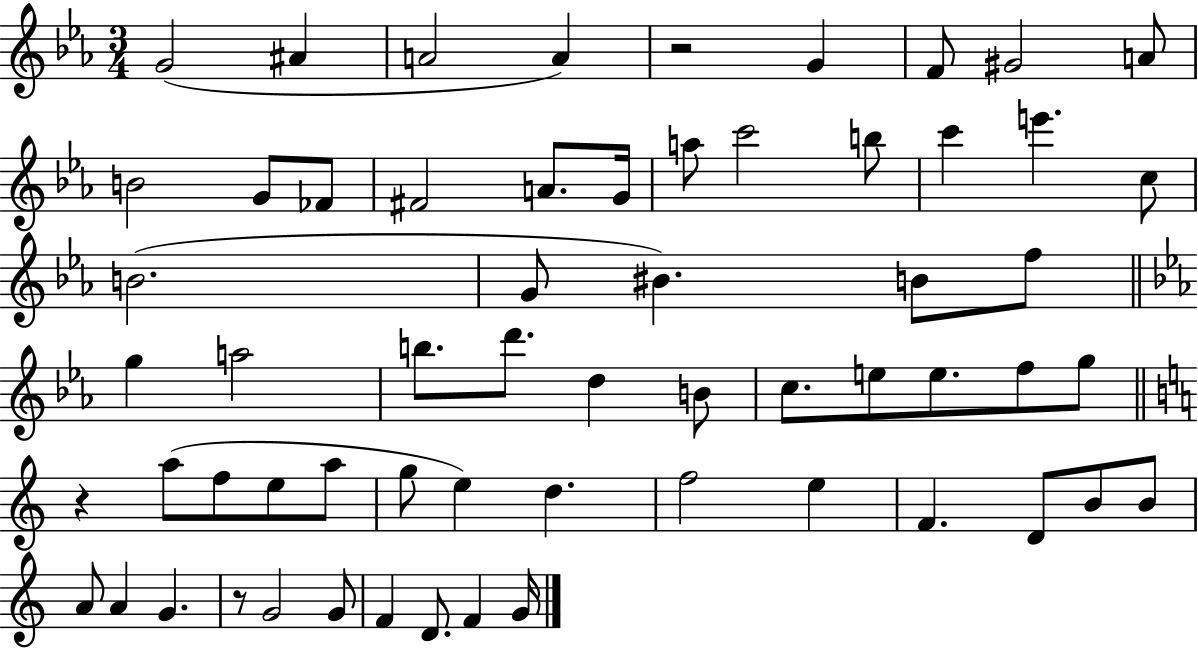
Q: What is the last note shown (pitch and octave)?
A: G4